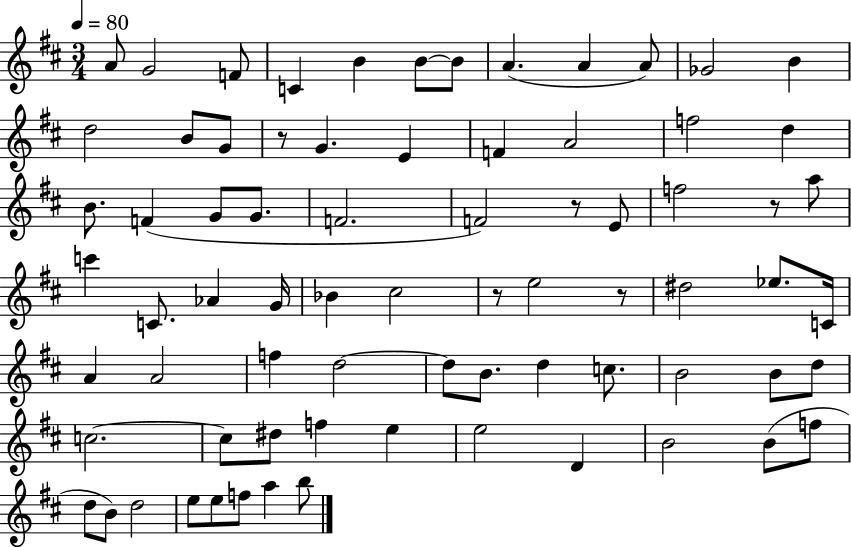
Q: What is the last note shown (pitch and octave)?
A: B5